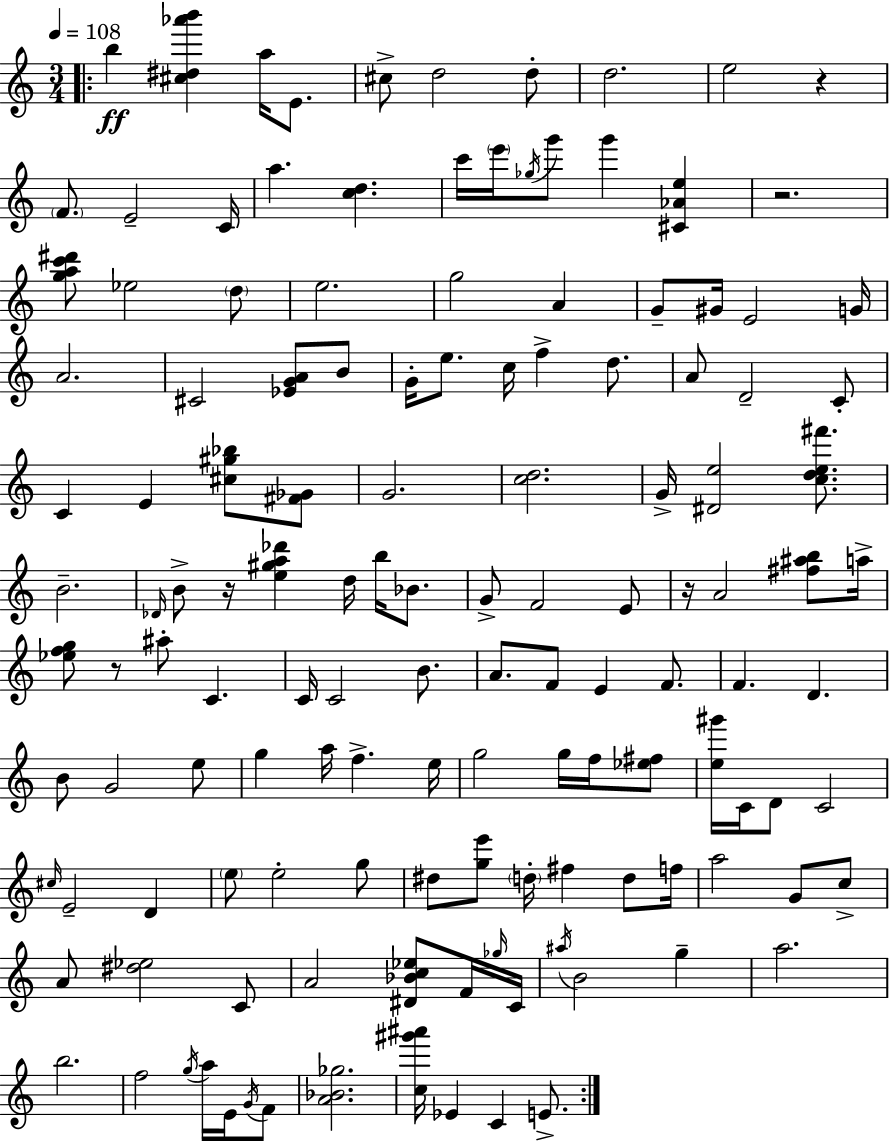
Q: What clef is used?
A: treble